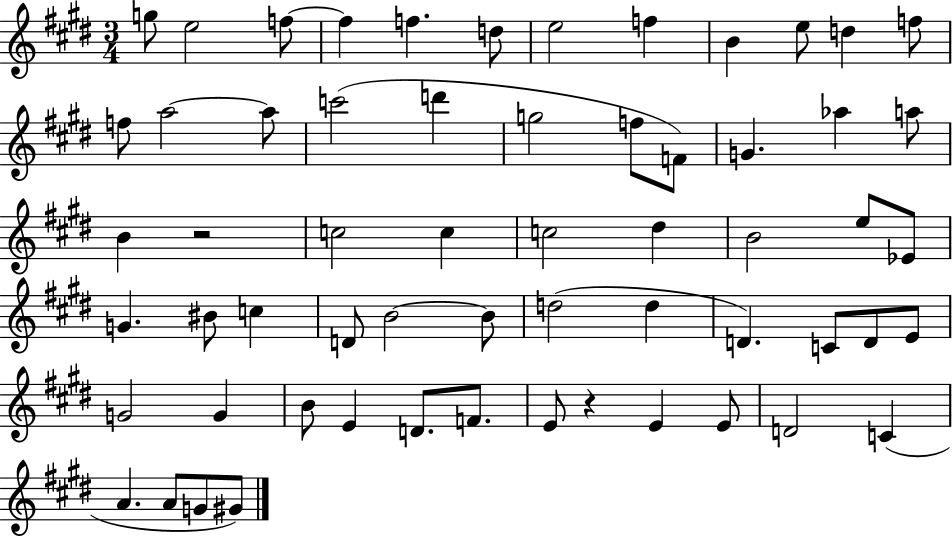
X:1
T:
M:3/4
L:1/8
K:E
=g e4 =f- | =f2 =f3 =d | e4 =f2 | B2 e =d2 =f |
=f a4- a | (=c'4 =d'2 | =g4 =f =F) | =G3 _a2 =a |
B2 z4 | =c4 =c2 | =c4 d2 | B4 e _E |
=G3 ^B =c2 | =D B4- B | (=d4 =d2 | =D3) =C =D E |
=G4 =G2 | B E2 =D3/2 =F3/2 | E z2 E2 E | =D4 (=C2 |
A3 A =G ^G) |]